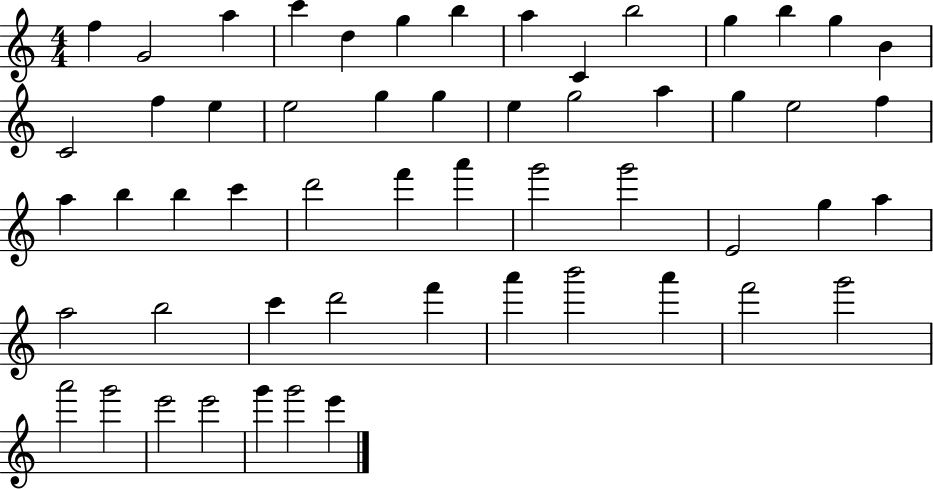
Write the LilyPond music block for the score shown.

{
  \clef treble
  \numericTimeSignature
  \time 4/4
  \key c \major
  f''4 g'2 a''4 | c'''4 d''4 g''4 b''4 | a''4 c'4 b''2 | g''4 b''4 g''4 b'4 | \break c'2 f''4 e''4 | e''2 g''4 g''4 | e''4 g''2 a''4 | g''4 e''2 f''4 | \break a''4 b''4 b''4 c'''4 | d'''2 f'''4 a'''4 | g'''2 g'''2 | e'2 g''4 a''4 | \break a''2 b''2 | c'''4 d'''2 f'''4 | a'''4 b'''2 a'''4 | f'''2 g'''2 | \break a'''2 g'''2 | e'''2 e'''2 | g'''4 g'''2 e'''4 | \bar "|."
}